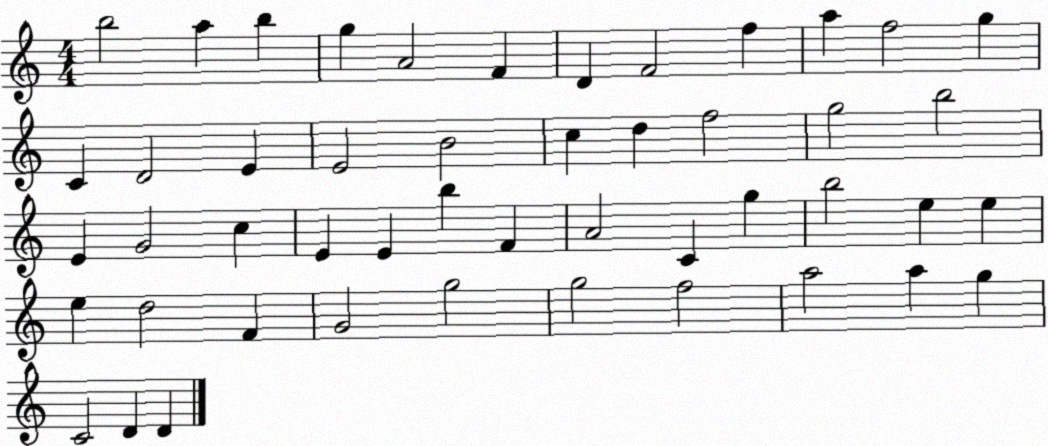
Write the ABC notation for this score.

X:1
T:
M:4/4
L:1/8
K:C
b4 a2 b2 | g2 A4 F2 | D2 F4 f2 | a2 f4 g2 |
C2 D4 E2 | E4 B4 | c2 d2 f4 | g4 b4 |
E2 G4 c2 | E2 E2 b2 F2 | A4 C2 g2 | b4 e2 e2 |
e2 d4 F2 | G4 g4 | g4 f4 | a4 a2 g2 |
C4 D2 D2 |]